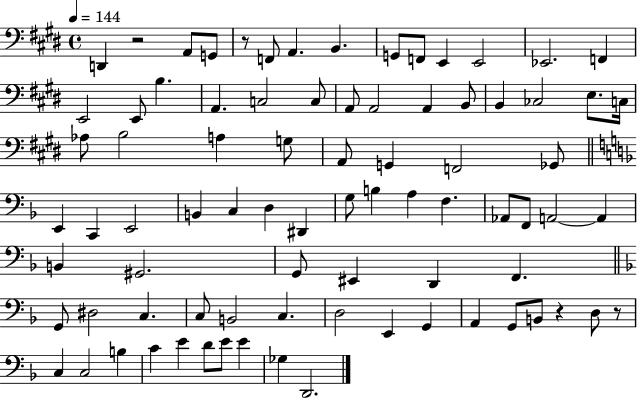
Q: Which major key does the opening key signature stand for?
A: E major